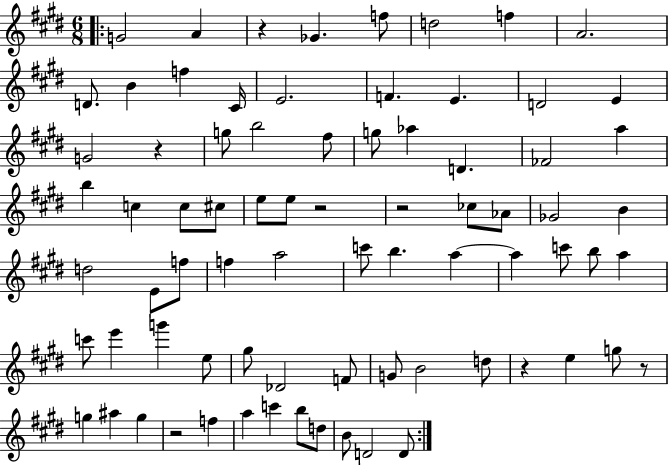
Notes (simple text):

G4/h A4/q R/q Gb4/q. F5/e D5/h F5/q A4/h. D4/e. B4/q F5/q C#4/s E4/h. F4/q. E4/q. D4/h E4/q G4/h R/q G5/e B5/h F#5/e G5/e Ab5/q D4/q. Fb4/h A5/q B5/q C5/q C5/e C#5/e E5/e E5/e R/h R/h Cb5/e Ab4/e Gb4/h B4/q D5/h E4/e F5/e F5/q A5/h C6/e B5/q. A5/q A5/q C6/e B5/e A5/q C6/e E6/q G6/q E5/e G#5/e Db4/h F4/e G4/e B4/h D5/e R/q E5/q G5/e R/e G5/q A#5/q G5/q R/h F5/q A5/q C6/q B5/e D5/e B4/e D4/h D4/e